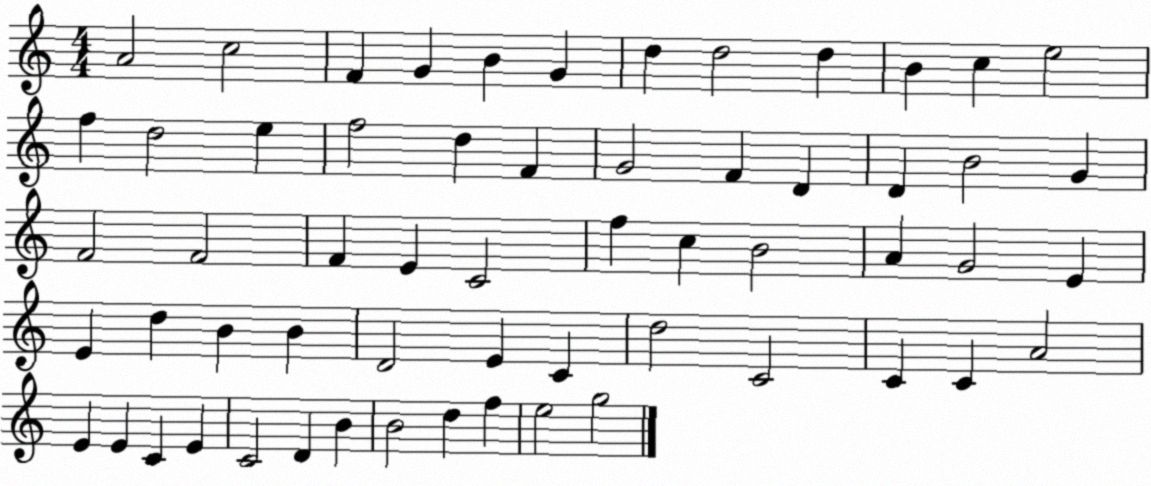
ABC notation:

X:1
T:
M:4/4
L:1/8
K:C
A4 c4 | F2 G2 B2 G2 | d2 d4 d2 | B2 c2 e4 |
f2 d4 e2 | f4 d2 F2 | G4 F2 D2 | D2 B4 G2 |
F4 F4 | F2 E2 C4 | f2 c2 B4 | A2 G4 E2 |
E2 d2 B2 B2 | D4 E2 C2 | d4 C4 | C2 C2 A4 |
E2 E2 C2 E2 | C4 D2 B2 | B4 d2 f2 | e4 g4 |]